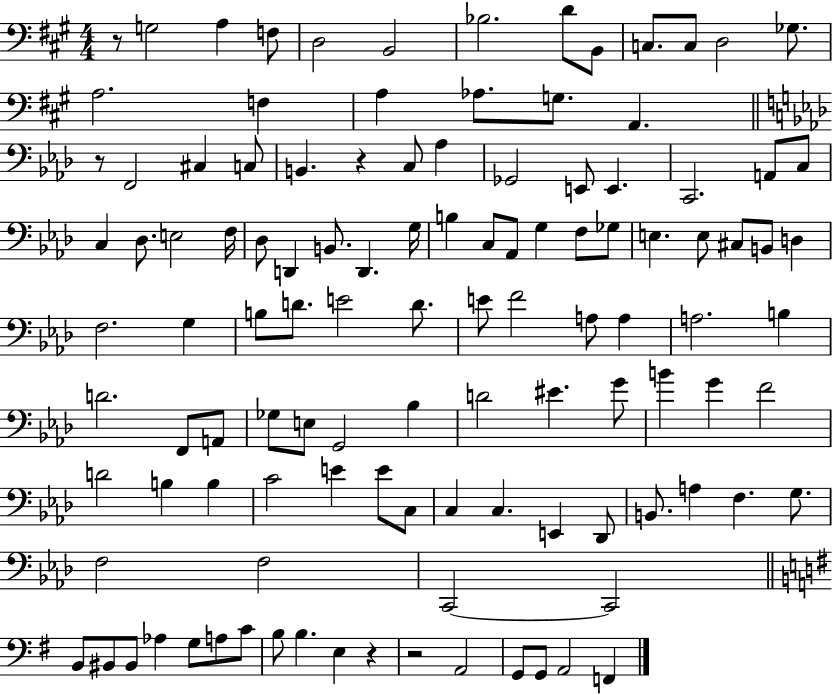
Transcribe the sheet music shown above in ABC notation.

X:1
T:
M:4/4
L:1/8
K:A clef=bass
z =G,4 A,2 =F, | D,4 B,,4 | _B,6 D =B,, | =C,3/2 =C, D,4 _G,3/2 |
A,6 =F,2 | A,2 _A,3/2 =G,3/2 =A,,3 ||
K:Fm clef=bass
z F,,4 ^C,2 =C, | =B,,3 z2 C, A,2 | _G,,4 =E,, =E,,3 | C,,6 =A,, C, |
C,2 D,3/2 =E,4 F,/2 | D, =D,,2 =B,,3/2 =D,,3 G,/2 | =B,2 C, A,, G,2 F, _G, | =E,3 =E, ^C, =B,, =D,2 |
F,6 G,2 | =B, =D3/2 =E4 =D3/2 | =E F4 =A, =A,2 | =A,6 =B,2 |
=D6 F,, =A,, | _G, =E, =G,,4 B,2 | =D4 ^E3 G | =B2 G2 F4 |
=D4 =B,2 =B,2 | C4 =E2 =E C, | C,2 C,3 =E,,2 D,, | =B,,3/2 =A,2 F,3 G,3/2 |
F,4 F,4 | C,,4- C,,4 ||
K:G clef=bass
B,, ^B,, ^B,, _A,2 G, =A, C | B, B,3 E,2 z2 | z4 A,,4 | G,, G,, A,,4 =F,,2 |]